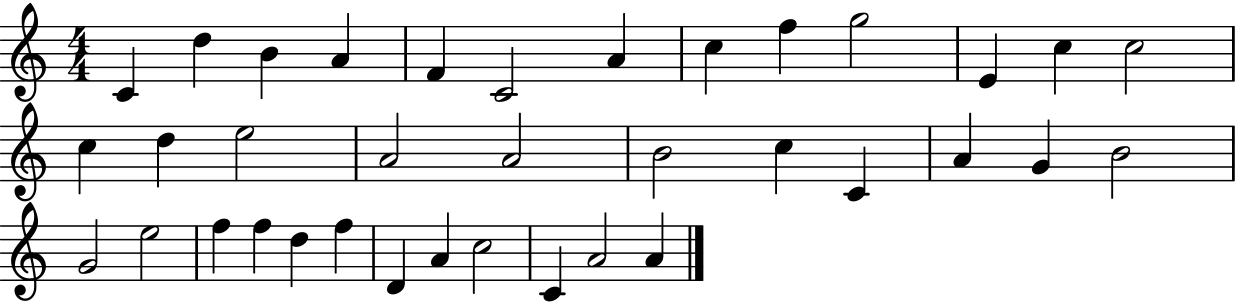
C4/q D5/q B4/q A4/q F4/q C4/h A4/q C5/q F5/q G5/h E4/q C5/q C5/h C5/q D5/q E5/h A4/h A4/h B4/h C5/q C4/q A4/q G4/q B4/h G4/h E5/h F5/q F5/q D5/q F5/q D4/q A4/q C5/h C4/q A4/h A4/q